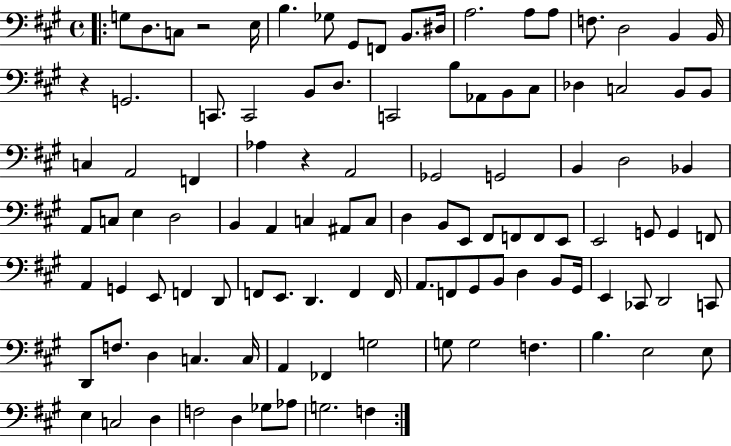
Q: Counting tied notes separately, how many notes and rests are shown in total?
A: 108